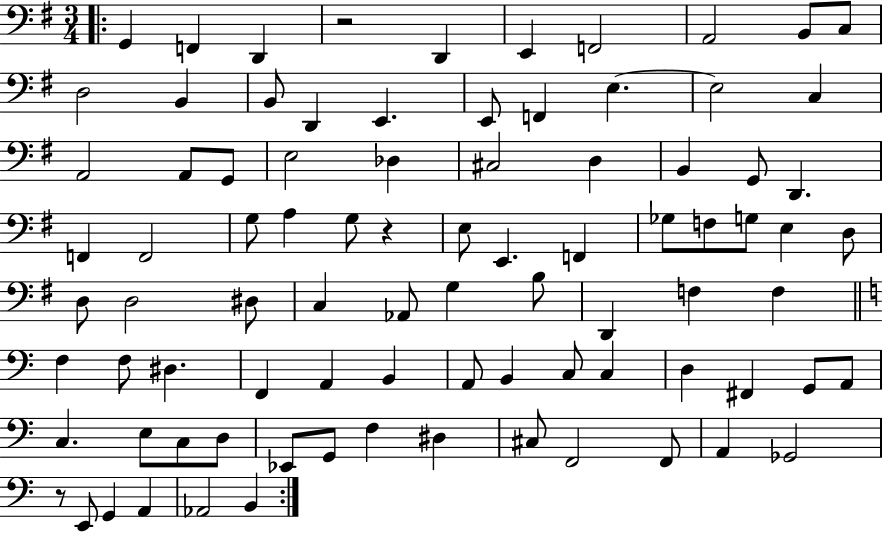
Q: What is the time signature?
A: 3/4